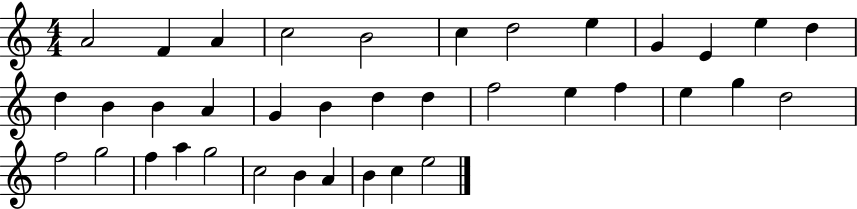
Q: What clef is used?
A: treble